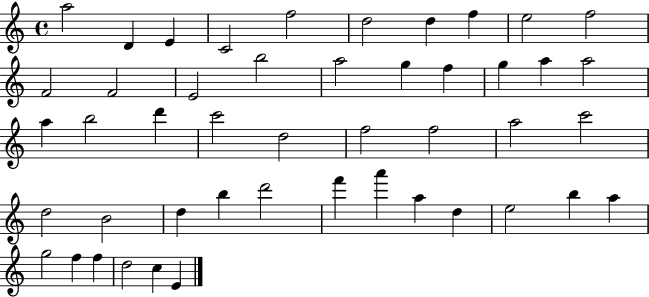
{
  \clef treble
  \time 4/4
  \defaultTimeSignature
  \key c \major
  a''2 d'4 e'4 | c'2 f''2 | d''2 d''4 f''4 | e''2 f''2 | \break f'2 f'2 | e'2 b''2 | a''2 g''4 f''4 | g''4 a''4 a''2 | \break a''4 b''2 d'''4 | c'''2 d''2 | f''2 f''2 | a''2 c'''2 | \break d''2 b'2 | d''4 b''4 d'''2 | f'''4 a'''4 a''4 d''4 | e''2 b''4 a''4 | \break g''2 f''4 f''4 | d''2 c''4 e'4 | \bar "|."
}